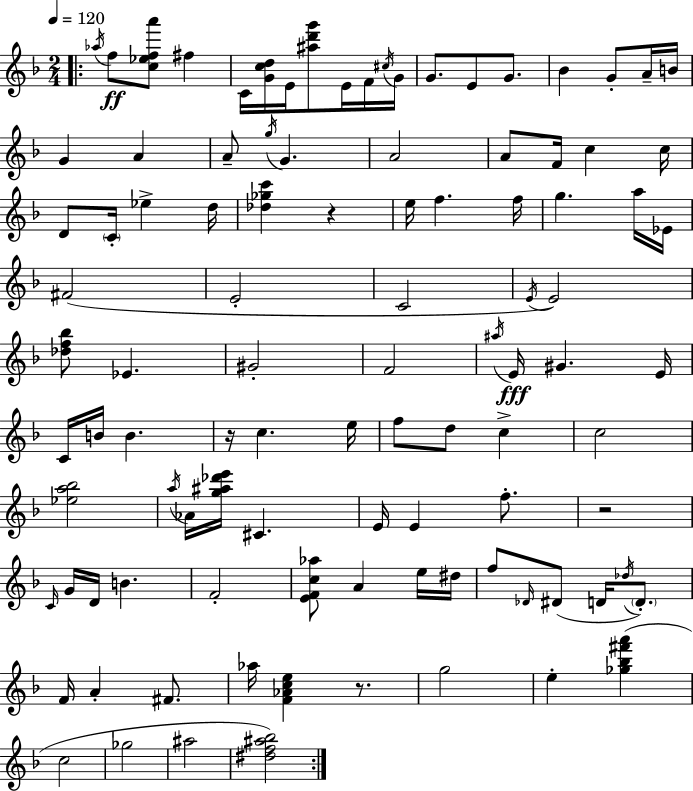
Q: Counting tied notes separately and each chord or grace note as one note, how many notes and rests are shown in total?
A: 101